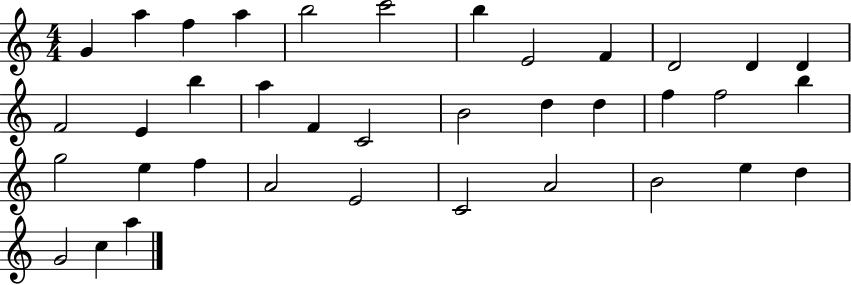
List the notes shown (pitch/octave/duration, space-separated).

G4/q A5/q F5/q A5/q B5/h C6/h B5/q E4/h F4/q D4/h D4/q D4/q F4/h E4/q B5/q A5/q F4/q C4/h B4/h D5/q D5/q F5/q F5/h B5/q G5/h E5/q F5/q A4/h E4/h C4/h A4/h B4/h E5/q D5/q G4/h C5/q A5/q